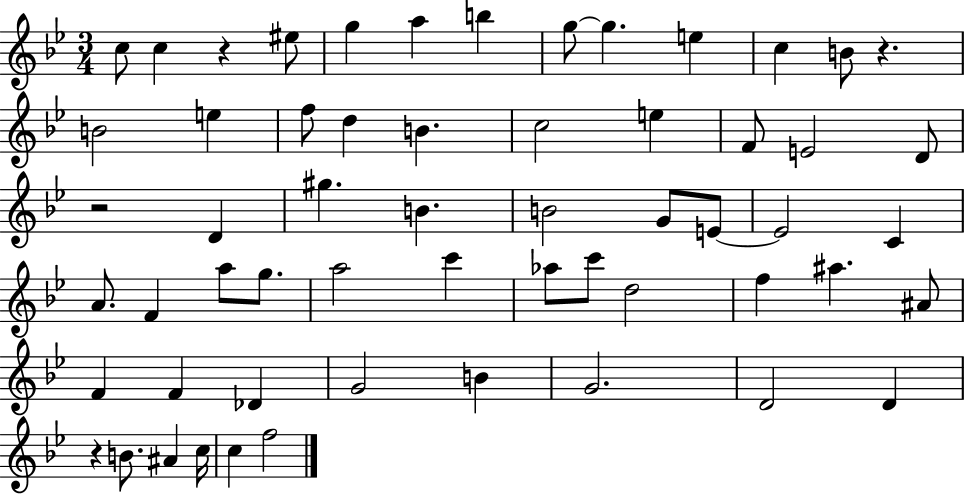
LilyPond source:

{
  \clef treble
  \numericTimeSignature
  \time 3/4
  \key bes \major
  c''8 c''4 r4 eis''8 | g''4 a''4 b''4 | g''8~ g''4. e''4 | c''4 b'8 r4. | \break b'2 e''4 | f''8 d''4 b'4. | c''2 e''4 | f'8 e'2 d'8 | \break r2 d'4 | gis''4. b'4. | b'2 g'8 e'8~ | e'2 c'4 | \break a'8. f'4 a''8 g''8. | a''2 c'''4 | aes''8 c'''8 d''2 | f''4 ais''4. ais'8 | \break f'4 f'4 des'4 | g'2 b'4 | g'2. | d'2 d'4 | \break r4 b'8. ais'4 c''16 | c''4 f''2 | \bar "|."
}